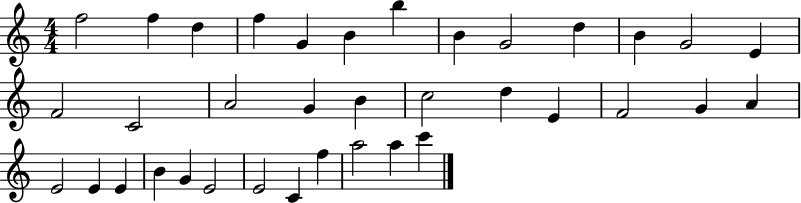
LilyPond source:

{
  \clef treble
  \numericTimeSignature
  \time 4/4
  \key c \major
  f''2 f''4 d''4 | f''4 g'4 b'4 b''4 | b'4 g'2 d''4 | b'4 g'2 e'4 | \break f'2 c'2 | a'2 g'4 b'4 | c''2 d''4 e'4 | f'2 g'4 a'4 | \break e'2 e'4 e'4 | b'4 g'4 e'2 | e'2 c'4 f''4 | a''2 a''4 c'''4 | \break \bar "|."
}